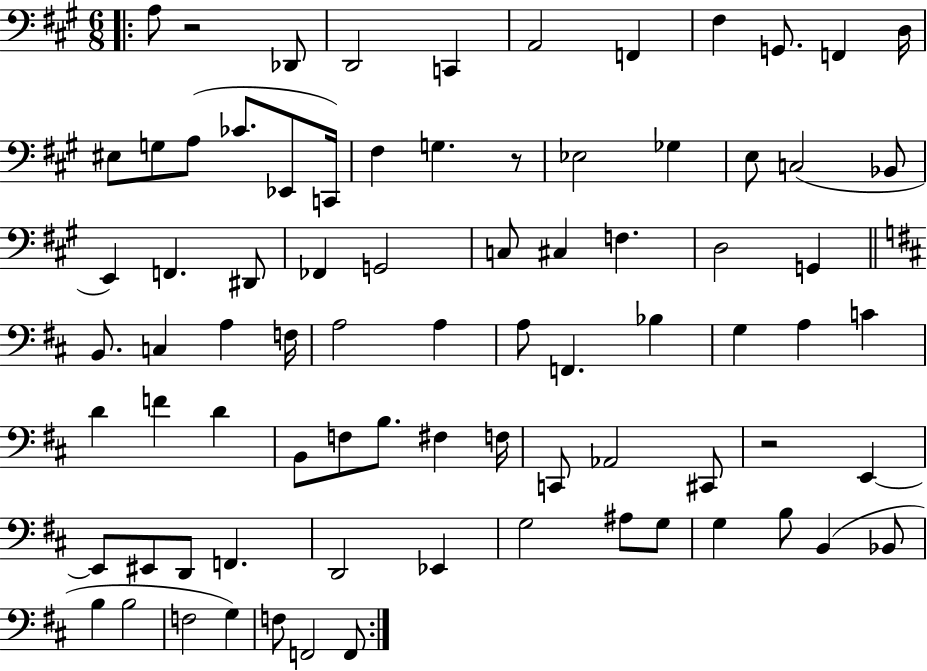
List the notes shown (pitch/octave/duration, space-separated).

A3/e R/h Db2/e D2/h C2/q A2/h F2/q F#3/q G2/e. F2/q D3/s E#3/e G3/e A3/e Cb4/e. Eb2/e C2/s F#3/q G3/q. R/e Eb3/h Gb3/q E3/e C3/h Bb2/e E2/q F2/q. D#2/e Fb2/q G2/h C3/e C#3/q F3/q. D3/h G2/q B2/e. C3/q A3/q F3/s A3/h A3/q A3/e F2/q. Bb3/q G3/q A3/q C4/q D4/q F4/q D4/q B2/e F3/e B3/e. F#3/q F3/s C2/e Ab2/h C#2/e R/h E2/q E2/e E#2/e D2/e F2/q. D2/h Eb2/q G3/h A#3/e G3/e G3/q B3/e B2/q Bb2/e B3/q B3/h F3/h G3/q F3/e F2/h F2/e